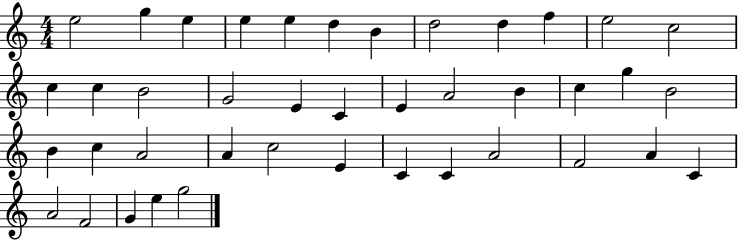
E5/h G5/q E5/q E5/q E5/q D5/q B4/q D5/h D5/q F5/q E5/h C5/h C5/q C5/q B4/h G4/h E4/q C4/q E4/q A4/h B4/q C5/q G5/q B4/h B4/q C5/q A4/h A4/q C5/h E4/q C4/q C4/q A4/h F4/h A4/q C4/q A4/h F4/h G4/q E5/q G5/h